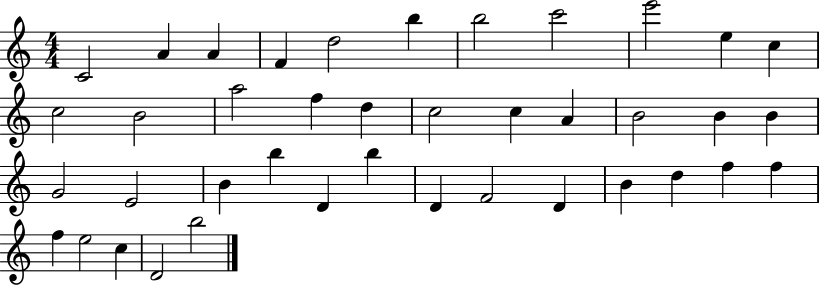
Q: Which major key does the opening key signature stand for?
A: C major